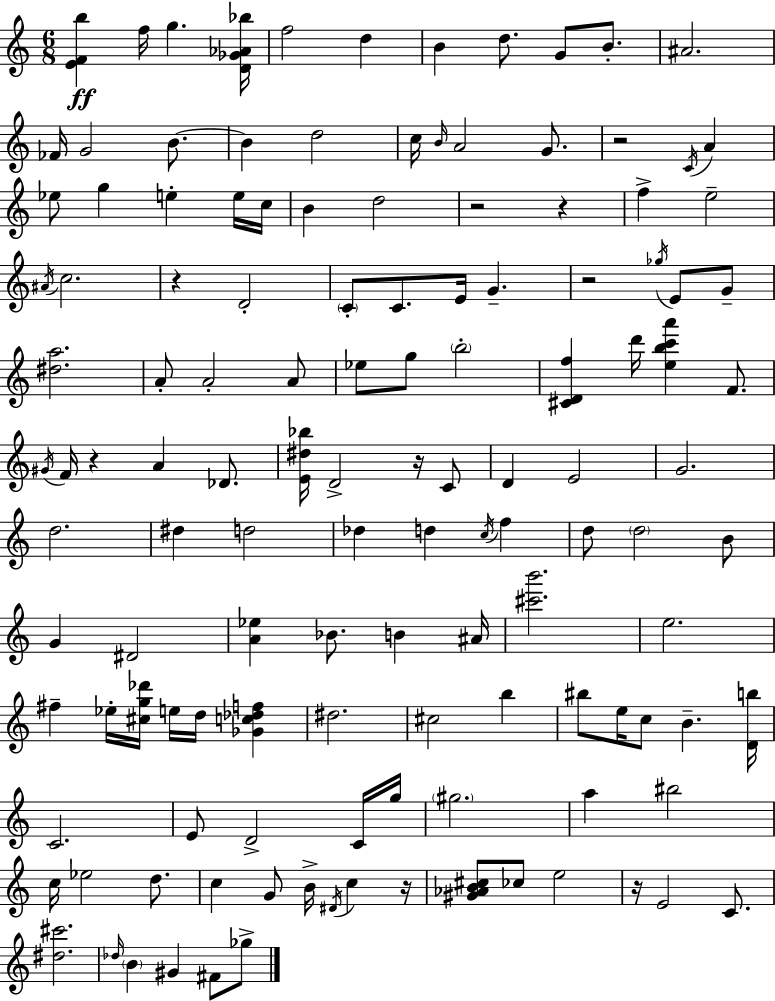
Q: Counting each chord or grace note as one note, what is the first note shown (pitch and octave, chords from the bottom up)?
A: [E4,F4,B5]